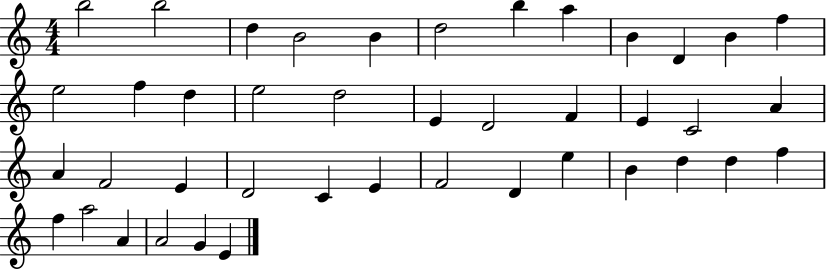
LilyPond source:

{
  \clef treble
  \numericTimeSignature
  \time 4/4
  \key c \major
  b''2 b''2 | d''4 b'2 b'4 | d''2 b''4 a''4 | b'4 d'4 b'4 f''4 | \break e''2 f''4 d''4 | e''2 d''2 | e'4 d'2 f'4 | e'4 c'2 a'4 | \break a'4 f'2 e'4 | d'2 c'4 e'4 | f'2 d'4 e''4 | b'4 d''4 d''4 f''4 | \break f''4 a''2 a'4 | a'2 g'4 e'4 | \bar "|."
}